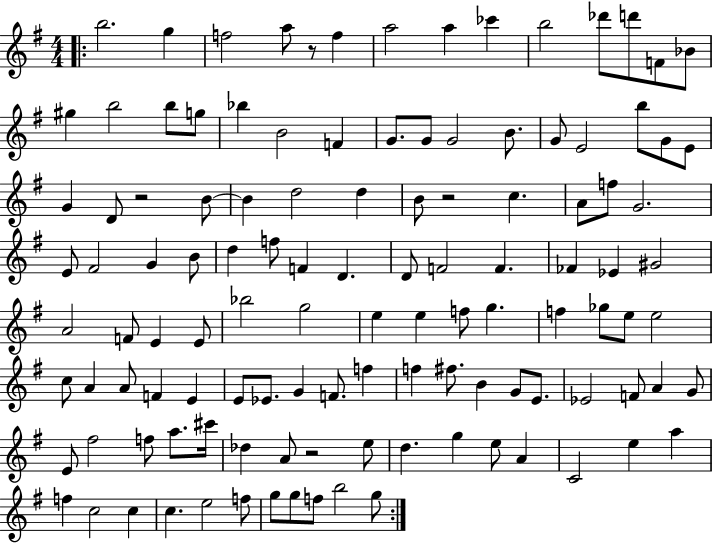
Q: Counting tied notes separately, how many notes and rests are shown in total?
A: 117